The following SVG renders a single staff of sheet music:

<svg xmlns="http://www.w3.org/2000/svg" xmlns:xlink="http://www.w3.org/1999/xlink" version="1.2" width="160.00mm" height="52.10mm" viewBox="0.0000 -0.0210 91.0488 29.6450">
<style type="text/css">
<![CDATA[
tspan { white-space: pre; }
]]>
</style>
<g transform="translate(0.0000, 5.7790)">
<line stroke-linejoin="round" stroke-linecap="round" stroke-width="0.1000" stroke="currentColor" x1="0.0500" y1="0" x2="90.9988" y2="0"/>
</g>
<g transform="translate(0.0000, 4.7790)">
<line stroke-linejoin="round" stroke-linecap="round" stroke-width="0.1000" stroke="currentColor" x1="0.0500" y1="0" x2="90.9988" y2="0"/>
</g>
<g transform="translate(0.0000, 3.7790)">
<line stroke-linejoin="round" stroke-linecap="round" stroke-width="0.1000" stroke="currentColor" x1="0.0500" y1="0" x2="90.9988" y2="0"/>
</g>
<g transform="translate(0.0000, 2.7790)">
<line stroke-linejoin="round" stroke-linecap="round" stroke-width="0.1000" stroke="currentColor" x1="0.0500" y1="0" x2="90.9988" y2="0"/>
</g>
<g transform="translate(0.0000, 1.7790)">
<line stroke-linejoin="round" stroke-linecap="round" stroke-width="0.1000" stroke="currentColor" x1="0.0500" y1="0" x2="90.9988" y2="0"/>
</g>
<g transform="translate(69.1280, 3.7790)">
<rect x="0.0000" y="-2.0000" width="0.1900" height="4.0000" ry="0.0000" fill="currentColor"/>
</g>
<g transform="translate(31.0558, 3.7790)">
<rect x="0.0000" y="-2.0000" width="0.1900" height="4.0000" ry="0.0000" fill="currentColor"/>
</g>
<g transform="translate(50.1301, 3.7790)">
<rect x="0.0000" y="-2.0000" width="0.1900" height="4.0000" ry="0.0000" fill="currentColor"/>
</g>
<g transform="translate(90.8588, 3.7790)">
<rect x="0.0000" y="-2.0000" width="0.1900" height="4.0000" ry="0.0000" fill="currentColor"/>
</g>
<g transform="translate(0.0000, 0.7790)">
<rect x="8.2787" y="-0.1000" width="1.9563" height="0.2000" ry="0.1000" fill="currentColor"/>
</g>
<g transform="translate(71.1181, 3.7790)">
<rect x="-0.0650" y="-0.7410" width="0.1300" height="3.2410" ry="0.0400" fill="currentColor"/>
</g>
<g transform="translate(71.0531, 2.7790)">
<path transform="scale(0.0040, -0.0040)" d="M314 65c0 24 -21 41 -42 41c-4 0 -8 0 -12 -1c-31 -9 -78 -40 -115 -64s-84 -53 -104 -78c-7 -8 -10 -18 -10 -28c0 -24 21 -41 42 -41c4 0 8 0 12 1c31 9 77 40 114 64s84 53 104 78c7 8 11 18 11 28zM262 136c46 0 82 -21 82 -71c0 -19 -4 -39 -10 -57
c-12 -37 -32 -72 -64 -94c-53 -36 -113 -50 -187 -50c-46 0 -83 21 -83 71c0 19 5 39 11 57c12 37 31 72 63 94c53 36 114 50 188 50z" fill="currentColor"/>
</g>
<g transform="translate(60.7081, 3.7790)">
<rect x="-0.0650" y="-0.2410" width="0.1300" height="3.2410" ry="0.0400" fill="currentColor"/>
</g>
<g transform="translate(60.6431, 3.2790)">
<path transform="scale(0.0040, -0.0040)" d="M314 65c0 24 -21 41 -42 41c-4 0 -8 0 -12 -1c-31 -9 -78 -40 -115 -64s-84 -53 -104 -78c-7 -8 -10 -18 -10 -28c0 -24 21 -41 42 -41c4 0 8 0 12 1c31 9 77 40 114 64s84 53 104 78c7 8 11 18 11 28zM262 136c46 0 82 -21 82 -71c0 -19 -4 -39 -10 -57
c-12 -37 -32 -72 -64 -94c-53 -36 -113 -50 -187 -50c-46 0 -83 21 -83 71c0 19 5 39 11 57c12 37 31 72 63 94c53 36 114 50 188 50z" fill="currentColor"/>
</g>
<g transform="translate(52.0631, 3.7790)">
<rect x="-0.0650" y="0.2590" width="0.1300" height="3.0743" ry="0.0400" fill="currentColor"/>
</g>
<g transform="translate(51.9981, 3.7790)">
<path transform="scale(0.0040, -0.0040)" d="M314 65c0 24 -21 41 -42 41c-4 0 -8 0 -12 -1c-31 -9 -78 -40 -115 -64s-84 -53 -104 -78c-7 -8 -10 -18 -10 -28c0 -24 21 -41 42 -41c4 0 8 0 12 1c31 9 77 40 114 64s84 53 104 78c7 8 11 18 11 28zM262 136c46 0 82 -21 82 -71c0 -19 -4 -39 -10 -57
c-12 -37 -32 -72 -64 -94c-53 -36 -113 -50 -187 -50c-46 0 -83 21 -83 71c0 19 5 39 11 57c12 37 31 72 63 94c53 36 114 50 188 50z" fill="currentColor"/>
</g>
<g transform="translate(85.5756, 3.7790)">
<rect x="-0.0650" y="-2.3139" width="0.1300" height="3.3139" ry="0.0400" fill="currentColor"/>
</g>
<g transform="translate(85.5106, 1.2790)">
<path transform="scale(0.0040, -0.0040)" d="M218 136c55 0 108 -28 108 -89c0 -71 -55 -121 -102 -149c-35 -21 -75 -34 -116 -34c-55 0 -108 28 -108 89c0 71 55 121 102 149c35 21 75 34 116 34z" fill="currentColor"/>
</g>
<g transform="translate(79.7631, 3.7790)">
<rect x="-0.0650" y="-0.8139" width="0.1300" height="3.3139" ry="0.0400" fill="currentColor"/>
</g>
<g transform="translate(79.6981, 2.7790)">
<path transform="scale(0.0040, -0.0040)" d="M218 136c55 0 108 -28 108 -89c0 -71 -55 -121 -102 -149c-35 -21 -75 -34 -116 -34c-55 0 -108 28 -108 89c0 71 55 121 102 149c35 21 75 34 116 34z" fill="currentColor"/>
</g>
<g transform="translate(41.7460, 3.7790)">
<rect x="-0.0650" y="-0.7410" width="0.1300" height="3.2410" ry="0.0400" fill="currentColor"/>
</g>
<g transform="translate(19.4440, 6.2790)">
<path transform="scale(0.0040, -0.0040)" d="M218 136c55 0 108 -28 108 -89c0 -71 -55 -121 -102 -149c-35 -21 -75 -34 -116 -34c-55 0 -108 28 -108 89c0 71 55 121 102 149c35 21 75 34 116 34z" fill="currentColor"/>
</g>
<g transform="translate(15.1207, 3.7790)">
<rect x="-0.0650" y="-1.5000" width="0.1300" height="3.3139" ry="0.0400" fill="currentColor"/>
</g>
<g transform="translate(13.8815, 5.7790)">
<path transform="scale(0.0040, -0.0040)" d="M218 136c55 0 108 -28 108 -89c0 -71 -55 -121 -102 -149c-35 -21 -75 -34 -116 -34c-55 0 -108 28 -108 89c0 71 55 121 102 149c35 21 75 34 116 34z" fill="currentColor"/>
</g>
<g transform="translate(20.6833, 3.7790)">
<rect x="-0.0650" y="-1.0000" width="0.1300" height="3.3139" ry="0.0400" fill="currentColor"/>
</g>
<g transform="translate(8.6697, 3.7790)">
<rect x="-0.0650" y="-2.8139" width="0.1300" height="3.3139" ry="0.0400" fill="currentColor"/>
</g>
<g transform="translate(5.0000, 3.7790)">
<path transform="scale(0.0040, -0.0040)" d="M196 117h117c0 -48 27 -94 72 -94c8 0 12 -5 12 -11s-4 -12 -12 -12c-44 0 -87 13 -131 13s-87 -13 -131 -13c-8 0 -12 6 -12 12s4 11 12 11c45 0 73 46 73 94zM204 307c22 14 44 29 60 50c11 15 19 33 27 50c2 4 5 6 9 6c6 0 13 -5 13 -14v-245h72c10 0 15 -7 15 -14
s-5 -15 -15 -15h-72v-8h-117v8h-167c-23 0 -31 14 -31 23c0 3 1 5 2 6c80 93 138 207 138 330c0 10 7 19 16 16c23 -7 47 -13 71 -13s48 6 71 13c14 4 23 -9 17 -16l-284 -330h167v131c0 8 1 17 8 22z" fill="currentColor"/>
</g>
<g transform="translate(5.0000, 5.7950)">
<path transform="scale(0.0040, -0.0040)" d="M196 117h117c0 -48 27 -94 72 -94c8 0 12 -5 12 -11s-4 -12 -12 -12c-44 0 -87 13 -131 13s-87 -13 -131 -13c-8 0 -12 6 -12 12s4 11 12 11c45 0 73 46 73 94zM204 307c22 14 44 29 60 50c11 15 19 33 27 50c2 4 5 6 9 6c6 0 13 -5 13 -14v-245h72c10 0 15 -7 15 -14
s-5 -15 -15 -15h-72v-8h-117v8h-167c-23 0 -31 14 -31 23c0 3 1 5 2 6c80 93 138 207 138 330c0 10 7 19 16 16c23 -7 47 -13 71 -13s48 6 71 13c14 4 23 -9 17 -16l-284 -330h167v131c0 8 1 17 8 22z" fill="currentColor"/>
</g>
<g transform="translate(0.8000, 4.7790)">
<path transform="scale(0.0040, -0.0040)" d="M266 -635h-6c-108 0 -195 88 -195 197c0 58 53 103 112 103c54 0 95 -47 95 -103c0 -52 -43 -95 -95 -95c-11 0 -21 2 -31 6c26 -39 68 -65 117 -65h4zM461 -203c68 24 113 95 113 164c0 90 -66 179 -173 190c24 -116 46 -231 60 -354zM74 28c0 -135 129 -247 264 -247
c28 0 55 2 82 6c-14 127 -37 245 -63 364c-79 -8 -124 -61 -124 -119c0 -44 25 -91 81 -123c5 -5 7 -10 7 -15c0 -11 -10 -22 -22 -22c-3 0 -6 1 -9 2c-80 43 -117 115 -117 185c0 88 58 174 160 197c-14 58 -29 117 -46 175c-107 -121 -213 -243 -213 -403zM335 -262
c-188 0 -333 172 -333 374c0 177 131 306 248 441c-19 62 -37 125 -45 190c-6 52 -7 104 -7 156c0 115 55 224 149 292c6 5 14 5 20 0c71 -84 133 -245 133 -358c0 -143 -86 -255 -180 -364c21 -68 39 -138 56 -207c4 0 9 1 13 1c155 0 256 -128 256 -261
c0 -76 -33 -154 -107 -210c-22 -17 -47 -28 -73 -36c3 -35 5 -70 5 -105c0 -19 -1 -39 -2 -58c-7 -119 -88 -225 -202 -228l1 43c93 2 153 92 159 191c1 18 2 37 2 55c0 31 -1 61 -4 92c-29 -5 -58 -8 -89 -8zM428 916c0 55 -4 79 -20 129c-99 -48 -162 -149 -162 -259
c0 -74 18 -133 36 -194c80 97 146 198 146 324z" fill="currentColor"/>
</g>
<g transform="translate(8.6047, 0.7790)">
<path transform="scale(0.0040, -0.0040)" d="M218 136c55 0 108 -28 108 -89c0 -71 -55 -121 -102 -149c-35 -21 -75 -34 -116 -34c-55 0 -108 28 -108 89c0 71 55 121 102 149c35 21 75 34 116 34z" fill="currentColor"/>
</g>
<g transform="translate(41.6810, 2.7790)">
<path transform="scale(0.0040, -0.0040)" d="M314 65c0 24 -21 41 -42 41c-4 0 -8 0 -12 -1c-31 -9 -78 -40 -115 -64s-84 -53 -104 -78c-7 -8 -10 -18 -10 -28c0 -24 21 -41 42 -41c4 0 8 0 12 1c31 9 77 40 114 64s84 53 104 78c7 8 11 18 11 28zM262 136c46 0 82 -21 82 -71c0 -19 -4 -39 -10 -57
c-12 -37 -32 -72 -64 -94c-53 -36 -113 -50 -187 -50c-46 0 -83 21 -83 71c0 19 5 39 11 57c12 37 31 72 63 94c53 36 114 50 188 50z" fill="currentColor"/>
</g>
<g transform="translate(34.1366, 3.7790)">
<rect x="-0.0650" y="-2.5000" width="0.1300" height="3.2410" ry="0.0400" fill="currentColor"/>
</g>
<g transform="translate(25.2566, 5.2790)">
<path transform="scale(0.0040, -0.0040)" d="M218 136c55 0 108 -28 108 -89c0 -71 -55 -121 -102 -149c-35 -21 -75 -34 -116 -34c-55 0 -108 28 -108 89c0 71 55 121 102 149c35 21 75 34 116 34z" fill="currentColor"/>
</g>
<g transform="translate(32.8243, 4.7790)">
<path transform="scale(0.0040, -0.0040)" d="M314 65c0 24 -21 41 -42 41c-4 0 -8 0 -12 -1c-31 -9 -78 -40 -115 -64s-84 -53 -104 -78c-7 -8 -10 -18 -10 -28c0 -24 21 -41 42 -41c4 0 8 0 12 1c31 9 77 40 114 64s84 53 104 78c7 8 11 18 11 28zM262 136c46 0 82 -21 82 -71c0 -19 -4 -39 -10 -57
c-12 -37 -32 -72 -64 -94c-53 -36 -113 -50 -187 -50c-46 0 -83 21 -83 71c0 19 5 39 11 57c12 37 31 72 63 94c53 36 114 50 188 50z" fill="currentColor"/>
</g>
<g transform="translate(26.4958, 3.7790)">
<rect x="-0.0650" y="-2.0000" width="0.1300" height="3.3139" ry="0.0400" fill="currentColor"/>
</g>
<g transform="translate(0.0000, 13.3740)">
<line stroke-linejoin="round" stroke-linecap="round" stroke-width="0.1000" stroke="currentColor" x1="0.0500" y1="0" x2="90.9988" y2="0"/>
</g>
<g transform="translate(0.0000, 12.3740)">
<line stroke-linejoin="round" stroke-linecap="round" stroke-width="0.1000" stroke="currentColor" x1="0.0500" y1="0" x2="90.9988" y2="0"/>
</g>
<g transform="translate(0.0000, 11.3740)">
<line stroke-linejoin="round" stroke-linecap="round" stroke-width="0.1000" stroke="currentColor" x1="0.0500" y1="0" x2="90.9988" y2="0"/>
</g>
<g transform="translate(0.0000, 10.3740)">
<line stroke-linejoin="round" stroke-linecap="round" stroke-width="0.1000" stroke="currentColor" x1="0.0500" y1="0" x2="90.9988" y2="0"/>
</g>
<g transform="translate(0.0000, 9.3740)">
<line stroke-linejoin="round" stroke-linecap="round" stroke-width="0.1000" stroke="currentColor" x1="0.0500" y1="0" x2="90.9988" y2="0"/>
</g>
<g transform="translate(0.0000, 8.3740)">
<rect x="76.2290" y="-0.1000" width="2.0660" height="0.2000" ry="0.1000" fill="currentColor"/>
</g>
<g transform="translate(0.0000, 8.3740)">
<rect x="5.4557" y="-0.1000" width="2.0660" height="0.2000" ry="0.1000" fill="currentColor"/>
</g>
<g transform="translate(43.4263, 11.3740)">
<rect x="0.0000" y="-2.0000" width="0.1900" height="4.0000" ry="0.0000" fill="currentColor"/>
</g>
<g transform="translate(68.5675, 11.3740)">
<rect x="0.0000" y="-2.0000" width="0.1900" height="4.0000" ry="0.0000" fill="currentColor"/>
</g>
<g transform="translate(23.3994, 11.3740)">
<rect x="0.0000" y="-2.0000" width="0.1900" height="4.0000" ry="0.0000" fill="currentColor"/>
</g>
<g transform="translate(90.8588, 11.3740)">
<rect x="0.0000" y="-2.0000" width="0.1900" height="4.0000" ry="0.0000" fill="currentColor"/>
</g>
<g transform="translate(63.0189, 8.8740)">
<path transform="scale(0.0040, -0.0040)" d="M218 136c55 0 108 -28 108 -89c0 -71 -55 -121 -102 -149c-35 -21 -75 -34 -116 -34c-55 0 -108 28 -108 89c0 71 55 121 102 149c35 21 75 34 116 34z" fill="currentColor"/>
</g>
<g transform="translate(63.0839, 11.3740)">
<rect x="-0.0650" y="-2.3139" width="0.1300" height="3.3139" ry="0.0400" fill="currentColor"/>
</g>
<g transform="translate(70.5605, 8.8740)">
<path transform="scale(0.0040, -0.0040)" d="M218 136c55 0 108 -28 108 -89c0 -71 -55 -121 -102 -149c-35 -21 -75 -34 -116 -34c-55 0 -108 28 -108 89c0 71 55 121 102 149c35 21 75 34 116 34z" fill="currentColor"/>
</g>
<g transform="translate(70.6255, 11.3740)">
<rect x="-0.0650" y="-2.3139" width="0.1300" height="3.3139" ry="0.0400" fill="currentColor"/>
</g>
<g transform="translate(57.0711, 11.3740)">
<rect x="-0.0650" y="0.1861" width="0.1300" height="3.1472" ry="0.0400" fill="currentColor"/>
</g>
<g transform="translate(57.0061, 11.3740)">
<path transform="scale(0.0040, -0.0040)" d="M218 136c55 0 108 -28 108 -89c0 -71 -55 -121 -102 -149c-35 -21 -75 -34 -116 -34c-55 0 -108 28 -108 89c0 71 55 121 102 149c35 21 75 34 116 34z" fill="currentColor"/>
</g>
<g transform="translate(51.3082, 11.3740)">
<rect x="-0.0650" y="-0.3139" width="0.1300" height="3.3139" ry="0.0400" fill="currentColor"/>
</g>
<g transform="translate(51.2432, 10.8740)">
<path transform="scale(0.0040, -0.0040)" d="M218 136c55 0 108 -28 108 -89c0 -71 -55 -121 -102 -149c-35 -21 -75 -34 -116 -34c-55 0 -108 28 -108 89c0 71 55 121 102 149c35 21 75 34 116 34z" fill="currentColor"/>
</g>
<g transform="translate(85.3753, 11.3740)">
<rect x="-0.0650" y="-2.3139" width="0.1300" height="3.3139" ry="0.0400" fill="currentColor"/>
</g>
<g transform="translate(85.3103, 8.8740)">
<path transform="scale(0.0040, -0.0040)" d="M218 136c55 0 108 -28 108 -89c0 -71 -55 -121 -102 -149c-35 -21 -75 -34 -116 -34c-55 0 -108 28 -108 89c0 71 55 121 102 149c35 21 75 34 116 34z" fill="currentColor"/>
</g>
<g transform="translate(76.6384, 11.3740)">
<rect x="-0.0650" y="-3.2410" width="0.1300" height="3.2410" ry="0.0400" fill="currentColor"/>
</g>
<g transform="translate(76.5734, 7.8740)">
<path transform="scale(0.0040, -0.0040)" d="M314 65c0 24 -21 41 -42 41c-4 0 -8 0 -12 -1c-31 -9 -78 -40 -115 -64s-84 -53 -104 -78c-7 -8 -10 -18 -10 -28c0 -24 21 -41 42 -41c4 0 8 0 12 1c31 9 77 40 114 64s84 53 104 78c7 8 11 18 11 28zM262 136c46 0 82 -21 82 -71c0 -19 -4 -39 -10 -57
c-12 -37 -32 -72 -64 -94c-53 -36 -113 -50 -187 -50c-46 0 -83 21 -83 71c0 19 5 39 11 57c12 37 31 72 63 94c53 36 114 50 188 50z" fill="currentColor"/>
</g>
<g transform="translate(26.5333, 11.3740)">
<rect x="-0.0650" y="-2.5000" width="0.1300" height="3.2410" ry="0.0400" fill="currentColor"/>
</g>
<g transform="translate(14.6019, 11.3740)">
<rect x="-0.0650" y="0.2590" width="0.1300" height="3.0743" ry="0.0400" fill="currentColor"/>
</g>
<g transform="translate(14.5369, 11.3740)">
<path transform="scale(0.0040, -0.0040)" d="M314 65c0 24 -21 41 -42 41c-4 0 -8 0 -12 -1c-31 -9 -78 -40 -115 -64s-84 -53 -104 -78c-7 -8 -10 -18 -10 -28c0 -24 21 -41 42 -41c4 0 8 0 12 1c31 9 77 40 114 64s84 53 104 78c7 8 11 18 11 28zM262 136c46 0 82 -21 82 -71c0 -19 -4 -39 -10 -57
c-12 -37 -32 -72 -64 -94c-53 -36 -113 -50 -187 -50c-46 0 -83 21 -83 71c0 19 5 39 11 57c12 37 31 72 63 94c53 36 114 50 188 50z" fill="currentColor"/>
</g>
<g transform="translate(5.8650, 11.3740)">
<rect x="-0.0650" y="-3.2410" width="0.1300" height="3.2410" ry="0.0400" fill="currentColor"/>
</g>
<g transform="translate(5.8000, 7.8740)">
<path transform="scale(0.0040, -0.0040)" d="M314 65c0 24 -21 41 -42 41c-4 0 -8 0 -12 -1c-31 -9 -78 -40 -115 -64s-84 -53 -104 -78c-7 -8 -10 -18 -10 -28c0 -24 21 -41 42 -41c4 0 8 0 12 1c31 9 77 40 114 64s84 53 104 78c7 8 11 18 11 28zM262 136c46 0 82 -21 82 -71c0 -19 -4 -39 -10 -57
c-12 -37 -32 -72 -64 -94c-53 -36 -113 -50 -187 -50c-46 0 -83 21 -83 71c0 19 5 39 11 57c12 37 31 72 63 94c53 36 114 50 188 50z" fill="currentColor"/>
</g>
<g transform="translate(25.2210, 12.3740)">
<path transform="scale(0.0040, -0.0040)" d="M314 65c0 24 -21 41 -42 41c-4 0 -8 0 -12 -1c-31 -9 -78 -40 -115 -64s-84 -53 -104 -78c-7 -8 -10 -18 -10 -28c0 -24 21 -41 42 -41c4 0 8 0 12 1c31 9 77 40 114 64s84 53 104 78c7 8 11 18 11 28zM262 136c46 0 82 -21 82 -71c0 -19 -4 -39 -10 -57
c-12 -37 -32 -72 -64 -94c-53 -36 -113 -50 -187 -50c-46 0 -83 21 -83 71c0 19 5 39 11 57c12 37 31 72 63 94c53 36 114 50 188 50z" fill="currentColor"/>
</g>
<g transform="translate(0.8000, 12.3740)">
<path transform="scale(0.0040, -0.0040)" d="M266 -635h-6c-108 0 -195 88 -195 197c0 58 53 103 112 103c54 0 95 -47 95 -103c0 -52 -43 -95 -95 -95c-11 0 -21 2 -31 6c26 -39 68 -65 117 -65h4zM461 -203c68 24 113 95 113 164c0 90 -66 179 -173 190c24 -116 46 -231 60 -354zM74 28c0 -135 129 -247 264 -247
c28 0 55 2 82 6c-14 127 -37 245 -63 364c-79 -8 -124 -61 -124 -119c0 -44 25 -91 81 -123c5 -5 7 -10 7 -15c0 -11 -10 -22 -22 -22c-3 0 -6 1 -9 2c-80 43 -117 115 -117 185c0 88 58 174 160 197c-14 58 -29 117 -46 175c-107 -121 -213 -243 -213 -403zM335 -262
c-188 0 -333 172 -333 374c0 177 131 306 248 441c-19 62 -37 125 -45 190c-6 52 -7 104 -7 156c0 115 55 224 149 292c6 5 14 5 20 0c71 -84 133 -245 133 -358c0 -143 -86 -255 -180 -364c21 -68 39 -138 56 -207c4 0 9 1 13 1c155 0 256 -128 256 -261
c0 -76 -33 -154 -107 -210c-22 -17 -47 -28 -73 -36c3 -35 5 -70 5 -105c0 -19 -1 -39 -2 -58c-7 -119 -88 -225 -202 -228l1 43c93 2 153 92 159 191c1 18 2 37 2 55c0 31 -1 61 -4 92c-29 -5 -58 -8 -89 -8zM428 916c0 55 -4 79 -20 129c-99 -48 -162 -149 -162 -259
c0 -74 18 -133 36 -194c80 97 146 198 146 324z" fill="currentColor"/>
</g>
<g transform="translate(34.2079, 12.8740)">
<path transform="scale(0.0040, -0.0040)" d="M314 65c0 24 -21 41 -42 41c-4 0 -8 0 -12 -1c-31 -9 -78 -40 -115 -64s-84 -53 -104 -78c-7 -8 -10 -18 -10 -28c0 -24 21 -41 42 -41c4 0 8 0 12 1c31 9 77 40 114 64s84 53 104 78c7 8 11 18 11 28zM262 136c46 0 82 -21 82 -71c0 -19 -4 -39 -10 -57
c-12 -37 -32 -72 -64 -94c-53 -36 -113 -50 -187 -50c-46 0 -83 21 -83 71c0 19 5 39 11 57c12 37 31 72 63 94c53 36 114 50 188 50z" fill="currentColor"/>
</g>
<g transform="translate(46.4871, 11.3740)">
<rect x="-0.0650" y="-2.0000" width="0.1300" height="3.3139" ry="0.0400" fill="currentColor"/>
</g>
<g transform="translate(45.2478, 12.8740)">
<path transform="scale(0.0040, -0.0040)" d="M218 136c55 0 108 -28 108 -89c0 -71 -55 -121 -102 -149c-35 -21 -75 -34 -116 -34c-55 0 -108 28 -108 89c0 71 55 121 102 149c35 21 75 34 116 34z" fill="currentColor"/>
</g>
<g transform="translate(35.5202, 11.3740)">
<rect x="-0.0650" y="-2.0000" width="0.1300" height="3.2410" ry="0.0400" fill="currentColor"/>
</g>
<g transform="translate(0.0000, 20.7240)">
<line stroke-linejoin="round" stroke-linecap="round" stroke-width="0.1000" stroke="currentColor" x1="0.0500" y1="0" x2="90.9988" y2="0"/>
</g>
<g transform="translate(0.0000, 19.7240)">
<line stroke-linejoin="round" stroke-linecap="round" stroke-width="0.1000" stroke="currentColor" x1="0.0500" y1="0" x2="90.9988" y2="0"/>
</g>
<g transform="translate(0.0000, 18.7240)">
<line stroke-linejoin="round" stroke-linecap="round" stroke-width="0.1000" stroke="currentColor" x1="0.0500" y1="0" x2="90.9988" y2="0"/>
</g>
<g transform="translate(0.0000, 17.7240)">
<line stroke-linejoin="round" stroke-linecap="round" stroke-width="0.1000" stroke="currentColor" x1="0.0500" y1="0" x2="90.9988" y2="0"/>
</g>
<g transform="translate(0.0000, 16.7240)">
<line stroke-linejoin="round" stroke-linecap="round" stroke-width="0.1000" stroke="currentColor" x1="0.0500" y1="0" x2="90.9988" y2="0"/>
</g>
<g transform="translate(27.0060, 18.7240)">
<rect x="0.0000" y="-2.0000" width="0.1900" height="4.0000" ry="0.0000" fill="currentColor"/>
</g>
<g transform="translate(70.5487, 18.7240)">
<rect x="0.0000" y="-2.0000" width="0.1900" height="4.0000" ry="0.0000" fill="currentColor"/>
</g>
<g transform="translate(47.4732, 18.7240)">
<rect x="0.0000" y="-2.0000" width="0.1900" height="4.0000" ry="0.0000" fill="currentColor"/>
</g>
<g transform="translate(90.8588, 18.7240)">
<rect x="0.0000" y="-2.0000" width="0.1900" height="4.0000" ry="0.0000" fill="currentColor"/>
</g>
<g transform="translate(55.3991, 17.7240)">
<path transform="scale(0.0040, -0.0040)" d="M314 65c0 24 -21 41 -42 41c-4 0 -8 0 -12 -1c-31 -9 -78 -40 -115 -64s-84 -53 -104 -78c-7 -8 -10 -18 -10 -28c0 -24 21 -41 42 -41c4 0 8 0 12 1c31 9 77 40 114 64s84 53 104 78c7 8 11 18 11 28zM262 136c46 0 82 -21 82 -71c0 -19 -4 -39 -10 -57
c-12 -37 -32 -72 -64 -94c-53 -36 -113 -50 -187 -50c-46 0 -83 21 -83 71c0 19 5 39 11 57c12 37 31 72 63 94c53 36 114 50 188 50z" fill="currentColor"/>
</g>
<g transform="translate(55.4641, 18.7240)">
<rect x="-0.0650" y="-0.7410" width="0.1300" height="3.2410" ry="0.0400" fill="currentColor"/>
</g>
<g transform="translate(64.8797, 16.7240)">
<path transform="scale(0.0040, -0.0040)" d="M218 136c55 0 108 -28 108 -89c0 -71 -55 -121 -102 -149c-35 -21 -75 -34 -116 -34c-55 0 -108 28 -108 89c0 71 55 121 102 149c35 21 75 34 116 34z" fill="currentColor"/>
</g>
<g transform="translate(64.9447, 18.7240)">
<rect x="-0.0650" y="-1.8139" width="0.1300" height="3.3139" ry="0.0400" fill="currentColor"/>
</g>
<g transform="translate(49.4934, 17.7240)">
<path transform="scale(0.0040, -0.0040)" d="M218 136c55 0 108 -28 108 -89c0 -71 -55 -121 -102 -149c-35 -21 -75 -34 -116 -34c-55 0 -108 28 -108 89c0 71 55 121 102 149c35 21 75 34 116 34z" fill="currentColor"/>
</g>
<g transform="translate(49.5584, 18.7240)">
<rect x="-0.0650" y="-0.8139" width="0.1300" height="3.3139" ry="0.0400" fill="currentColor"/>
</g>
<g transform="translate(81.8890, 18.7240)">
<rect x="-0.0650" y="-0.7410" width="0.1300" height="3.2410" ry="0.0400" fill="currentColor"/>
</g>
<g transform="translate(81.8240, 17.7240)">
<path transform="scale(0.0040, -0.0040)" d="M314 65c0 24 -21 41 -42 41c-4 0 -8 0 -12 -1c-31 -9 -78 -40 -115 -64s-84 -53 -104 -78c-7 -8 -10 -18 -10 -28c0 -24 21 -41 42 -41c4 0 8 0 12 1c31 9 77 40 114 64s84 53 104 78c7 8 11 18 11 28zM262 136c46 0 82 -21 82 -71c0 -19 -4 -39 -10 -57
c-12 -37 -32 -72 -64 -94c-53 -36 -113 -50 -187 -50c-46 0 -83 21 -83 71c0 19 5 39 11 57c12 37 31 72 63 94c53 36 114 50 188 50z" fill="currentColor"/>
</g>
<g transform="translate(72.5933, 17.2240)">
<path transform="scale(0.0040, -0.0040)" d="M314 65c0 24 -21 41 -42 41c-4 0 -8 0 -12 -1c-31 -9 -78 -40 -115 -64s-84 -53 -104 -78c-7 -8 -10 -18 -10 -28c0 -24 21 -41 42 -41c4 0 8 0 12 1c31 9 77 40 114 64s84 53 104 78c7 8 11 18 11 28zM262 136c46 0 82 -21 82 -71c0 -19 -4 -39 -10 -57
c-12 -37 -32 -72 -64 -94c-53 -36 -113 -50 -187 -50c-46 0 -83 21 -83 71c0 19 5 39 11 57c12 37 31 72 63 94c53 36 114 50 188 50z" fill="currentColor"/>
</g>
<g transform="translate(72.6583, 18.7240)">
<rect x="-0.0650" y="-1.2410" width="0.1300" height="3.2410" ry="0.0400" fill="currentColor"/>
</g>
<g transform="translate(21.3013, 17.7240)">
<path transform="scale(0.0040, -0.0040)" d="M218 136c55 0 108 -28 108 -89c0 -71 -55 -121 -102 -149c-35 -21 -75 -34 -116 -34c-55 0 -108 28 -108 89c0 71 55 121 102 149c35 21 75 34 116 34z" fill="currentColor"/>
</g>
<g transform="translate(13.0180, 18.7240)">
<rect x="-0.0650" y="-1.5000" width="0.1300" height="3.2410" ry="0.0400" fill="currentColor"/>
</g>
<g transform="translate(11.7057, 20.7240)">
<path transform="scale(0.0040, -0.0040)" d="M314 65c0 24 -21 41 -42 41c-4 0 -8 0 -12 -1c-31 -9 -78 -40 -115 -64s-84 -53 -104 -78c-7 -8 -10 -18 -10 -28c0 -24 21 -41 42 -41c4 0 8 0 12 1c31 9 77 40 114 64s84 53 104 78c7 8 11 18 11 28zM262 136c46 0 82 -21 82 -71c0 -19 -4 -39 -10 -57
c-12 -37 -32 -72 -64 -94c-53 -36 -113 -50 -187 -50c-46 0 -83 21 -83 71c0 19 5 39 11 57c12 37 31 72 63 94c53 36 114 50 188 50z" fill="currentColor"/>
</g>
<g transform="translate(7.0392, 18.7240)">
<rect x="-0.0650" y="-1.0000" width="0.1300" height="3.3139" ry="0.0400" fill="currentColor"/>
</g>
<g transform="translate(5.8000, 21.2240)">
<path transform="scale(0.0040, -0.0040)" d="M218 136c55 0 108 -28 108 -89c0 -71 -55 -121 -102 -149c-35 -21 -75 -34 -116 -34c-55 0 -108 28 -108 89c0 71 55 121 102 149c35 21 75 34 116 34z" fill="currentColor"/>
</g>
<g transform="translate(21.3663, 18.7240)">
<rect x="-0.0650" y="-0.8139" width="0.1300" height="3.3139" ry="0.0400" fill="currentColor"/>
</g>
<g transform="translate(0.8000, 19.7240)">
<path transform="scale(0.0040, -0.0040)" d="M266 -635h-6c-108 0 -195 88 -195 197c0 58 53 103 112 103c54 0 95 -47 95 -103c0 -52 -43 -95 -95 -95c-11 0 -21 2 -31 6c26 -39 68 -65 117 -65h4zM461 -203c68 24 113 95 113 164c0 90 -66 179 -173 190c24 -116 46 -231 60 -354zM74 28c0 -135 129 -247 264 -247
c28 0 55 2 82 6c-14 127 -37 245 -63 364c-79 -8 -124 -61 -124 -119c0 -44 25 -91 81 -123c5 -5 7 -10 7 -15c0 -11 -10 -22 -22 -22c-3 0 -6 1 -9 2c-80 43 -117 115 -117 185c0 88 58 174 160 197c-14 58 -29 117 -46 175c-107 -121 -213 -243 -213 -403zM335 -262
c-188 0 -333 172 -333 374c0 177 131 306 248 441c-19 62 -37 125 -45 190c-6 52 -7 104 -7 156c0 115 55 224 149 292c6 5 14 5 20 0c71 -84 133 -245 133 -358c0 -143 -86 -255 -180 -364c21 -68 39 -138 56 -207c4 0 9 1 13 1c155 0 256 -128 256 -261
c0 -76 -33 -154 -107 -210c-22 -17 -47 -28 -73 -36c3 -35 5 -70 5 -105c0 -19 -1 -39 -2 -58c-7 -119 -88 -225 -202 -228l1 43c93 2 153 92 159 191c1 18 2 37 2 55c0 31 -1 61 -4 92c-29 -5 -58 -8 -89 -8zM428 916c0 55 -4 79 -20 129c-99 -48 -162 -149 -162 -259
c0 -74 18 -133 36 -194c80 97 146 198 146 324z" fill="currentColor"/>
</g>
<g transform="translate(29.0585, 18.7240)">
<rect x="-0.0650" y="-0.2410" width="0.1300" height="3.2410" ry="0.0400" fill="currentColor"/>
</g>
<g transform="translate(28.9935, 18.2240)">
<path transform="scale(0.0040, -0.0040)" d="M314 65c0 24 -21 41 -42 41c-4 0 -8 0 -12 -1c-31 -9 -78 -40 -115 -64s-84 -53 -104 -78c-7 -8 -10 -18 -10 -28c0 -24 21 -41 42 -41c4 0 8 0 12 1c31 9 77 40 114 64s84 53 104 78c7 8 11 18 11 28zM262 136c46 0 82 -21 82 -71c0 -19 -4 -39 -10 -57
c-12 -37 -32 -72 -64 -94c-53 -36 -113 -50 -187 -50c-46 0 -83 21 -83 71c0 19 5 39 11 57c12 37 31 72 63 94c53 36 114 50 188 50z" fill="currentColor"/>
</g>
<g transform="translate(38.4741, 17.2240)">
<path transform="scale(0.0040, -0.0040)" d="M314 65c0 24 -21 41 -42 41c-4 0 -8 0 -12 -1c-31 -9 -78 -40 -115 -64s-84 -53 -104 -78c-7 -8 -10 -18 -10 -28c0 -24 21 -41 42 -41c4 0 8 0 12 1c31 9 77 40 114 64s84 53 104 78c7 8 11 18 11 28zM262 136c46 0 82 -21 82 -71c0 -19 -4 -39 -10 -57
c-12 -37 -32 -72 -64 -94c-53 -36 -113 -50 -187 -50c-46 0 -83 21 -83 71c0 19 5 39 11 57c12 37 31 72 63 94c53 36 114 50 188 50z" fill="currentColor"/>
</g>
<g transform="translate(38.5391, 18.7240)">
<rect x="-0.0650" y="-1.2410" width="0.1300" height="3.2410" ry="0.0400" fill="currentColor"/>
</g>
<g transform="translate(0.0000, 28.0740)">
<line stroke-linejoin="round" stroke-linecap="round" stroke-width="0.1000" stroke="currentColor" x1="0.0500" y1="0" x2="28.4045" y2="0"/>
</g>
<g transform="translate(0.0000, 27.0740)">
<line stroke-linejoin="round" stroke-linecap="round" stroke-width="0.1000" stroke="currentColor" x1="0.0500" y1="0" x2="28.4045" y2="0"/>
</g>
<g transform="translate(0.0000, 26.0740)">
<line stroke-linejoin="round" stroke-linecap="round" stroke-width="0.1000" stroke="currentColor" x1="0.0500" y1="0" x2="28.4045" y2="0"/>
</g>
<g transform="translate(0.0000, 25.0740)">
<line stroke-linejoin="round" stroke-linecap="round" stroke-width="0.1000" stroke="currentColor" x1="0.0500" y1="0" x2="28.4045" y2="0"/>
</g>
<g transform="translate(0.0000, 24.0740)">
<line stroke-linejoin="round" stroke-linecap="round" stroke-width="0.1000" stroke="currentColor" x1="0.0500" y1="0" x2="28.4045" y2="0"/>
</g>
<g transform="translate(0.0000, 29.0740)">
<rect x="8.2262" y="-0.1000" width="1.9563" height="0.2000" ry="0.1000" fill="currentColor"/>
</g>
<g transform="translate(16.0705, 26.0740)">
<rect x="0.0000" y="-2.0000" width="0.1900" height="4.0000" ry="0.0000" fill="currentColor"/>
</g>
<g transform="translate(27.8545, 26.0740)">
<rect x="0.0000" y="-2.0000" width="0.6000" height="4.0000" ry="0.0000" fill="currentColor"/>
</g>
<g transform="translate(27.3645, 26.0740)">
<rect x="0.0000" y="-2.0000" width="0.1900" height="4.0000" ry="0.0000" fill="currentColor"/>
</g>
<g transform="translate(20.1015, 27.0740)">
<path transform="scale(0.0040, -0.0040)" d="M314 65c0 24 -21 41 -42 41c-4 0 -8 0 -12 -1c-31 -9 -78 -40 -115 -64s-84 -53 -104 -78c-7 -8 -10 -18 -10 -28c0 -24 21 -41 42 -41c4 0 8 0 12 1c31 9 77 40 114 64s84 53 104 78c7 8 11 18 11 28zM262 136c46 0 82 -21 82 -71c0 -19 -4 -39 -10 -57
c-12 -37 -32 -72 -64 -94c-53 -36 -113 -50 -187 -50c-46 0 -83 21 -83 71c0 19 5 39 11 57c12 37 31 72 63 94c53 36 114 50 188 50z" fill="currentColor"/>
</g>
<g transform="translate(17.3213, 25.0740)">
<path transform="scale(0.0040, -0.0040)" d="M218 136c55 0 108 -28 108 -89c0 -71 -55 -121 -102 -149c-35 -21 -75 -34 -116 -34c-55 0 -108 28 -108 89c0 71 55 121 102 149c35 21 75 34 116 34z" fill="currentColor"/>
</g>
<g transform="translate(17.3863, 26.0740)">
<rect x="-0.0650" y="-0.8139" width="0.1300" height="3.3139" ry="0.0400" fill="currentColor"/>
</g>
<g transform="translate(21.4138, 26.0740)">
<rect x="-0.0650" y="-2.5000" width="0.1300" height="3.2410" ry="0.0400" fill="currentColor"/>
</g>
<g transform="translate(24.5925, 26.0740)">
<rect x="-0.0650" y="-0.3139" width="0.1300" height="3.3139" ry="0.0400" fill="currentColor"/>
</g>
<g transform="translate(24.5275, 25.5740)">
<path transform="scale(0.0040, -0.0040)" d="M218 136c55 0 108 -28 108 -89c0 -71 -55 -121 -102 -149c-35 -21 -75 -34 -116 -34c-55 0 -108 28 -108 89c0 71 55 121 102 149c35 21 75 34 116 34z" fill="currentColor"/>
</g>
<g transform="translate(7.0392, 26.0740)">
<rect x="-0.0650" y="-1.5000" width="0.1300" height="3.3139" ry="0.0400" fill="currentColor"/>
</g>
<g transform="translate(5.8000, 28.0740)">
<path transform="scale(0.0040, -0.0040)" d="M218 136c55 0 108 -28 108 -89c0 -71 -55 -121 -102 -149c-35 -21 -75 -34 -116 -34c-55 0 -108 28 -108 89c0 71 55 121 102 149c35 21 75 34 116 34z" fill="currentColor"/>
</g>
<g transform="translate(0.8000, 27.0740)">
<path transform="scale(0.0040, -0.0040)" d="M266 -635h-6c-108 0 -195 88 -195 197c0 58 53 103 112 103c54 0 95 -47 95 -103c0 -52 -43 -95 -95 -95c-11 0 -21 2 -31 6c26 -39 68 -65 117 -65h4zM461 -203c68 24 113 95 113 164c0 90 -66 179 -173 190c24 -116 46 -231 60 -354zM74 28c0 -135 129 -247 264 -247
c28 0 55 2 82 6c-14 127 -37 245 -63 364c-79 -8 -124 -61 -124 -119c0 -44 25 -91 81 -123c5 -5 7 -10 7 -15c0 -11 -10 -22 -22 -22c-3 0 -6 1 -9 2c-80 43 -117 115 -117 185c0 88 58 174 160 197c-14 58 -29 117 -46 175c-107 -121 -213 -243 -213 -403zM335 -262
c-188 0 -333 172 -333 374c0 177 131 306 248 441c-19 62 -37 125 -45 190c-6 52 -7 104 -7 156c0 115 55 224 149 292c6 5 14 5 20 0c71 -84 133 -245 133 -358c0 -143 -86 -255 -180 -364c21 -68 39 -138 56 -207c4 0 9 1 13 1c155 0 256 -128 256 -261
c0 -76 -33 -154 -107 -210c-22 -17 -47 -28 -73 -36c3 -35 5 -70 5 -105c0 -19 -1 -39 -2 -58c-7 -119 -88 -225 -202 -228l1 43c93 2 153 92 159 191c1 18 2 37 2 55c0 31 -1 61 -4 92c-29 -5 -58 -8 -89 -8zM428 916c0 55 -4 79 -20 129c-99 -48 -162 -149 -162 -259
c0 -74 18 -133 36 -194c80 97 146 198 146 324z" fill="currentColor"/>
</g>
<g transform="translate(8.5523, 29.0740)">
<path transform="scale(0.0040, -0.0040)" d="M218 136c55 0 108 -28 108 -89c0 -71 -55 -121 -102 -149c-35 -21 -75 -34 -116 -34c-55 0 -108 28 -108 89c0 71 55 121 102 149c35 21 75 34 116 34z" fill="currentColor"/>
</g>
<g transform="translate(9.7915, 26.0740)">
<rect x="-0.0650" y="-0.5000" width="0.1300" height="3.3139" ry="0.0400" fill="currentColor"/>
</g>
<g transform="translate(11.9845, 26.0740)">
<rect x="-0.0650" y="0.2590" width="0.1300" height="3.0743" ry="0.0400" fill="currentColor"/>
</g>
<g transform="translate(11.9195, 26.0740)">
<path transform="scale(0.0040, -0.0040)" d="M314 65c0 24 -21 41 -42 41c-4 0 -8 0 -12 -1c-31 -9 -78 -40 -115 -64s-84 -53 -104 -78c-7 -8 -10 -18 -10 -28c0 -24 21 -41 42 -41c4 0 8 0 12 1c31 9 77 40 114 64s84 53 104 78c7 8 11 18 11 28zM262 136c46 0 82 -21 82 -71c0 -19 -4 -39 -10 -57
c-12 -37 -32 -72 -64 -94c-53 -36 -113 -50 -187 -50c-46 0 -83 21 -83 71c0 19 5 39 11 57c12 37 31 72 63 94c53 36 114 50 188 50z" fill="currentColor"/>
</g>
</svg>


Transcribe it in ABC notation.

X:1
T:
M:4/4
L:1/8
K:C
a2 E2 D2 F2 | G4 d4 | B4 c4 | d4 d2 g2 |
b4 B4 | G4 F4 | F2 c2 B2 g2 | g2 b4 g2 |
D2 E4 d2 | c4 e4 | d2 d4 f2 | e4 d4 |
E2 C2 B4 | d2 G4 c2 |]